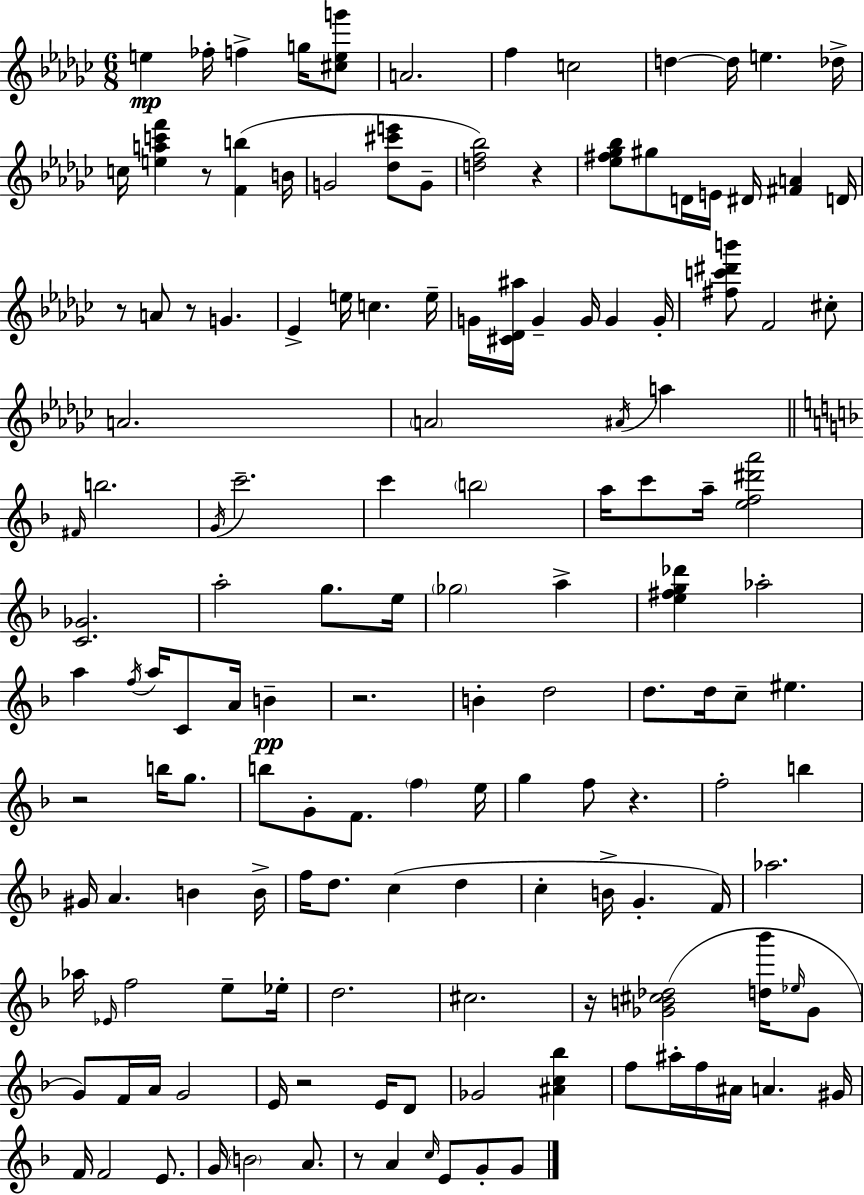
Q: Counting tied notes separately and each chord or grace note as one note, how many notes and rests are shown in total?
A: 147